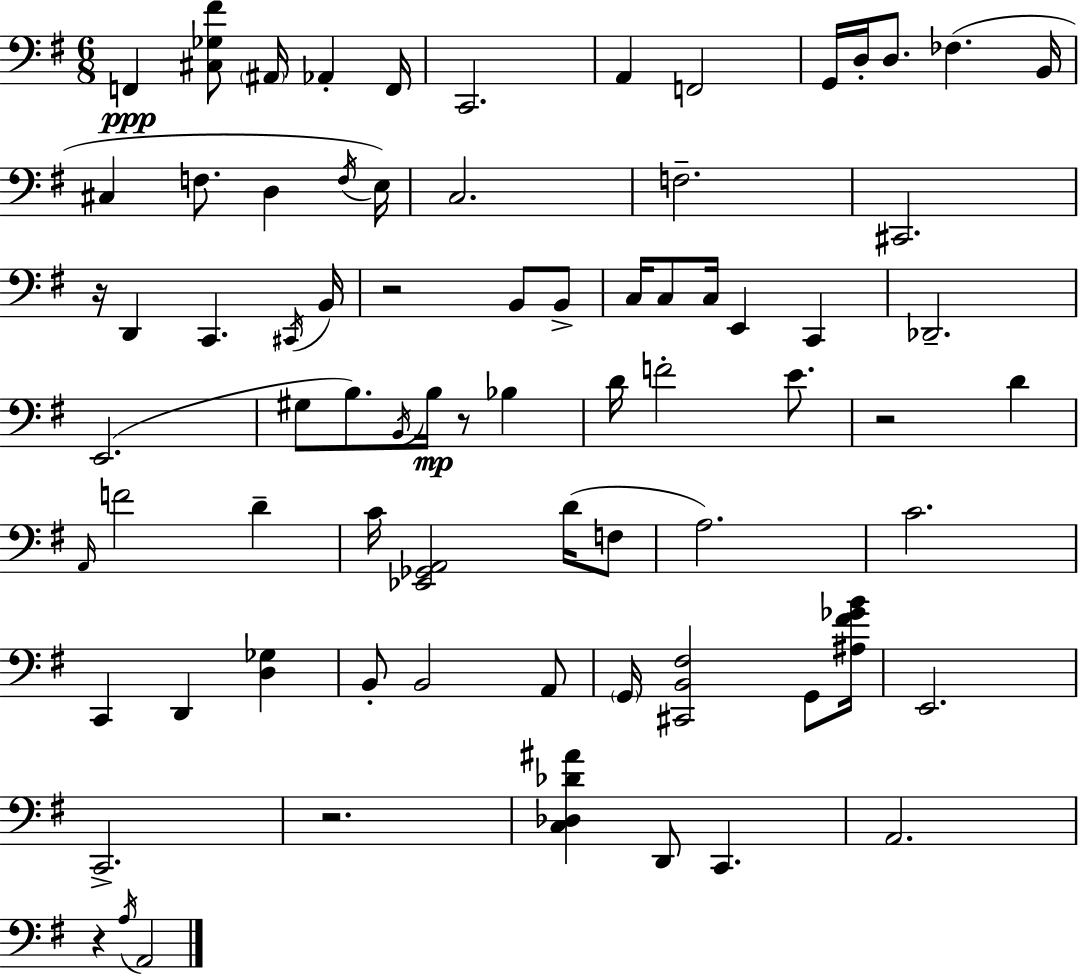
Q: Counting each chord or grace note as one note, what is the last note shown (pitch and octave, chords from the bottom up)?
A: A2